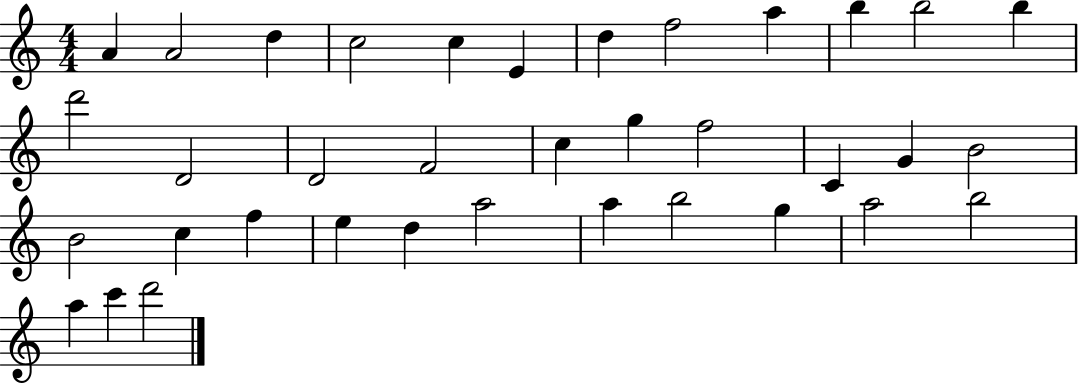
{
  \clef treble
  \numericTimeSignature
  \time 4/4
  \key c \major
  a'4 a'2 d''4 | c''2 c''4 e'4 | d''4 f''2 a''4 | b''4 b''2 b''4 | \break d'''2 d'2 | d'2 f'2 | c''4 g''4 f''2 | c'4 g'4 b'2 | \break b'2 c''4 f''4 | e''4 d''4 a''2 | a''4 b''2 g''4 | a''2 b''2 | \break a''4 c'''4 d'''2 | \bar "|."
}